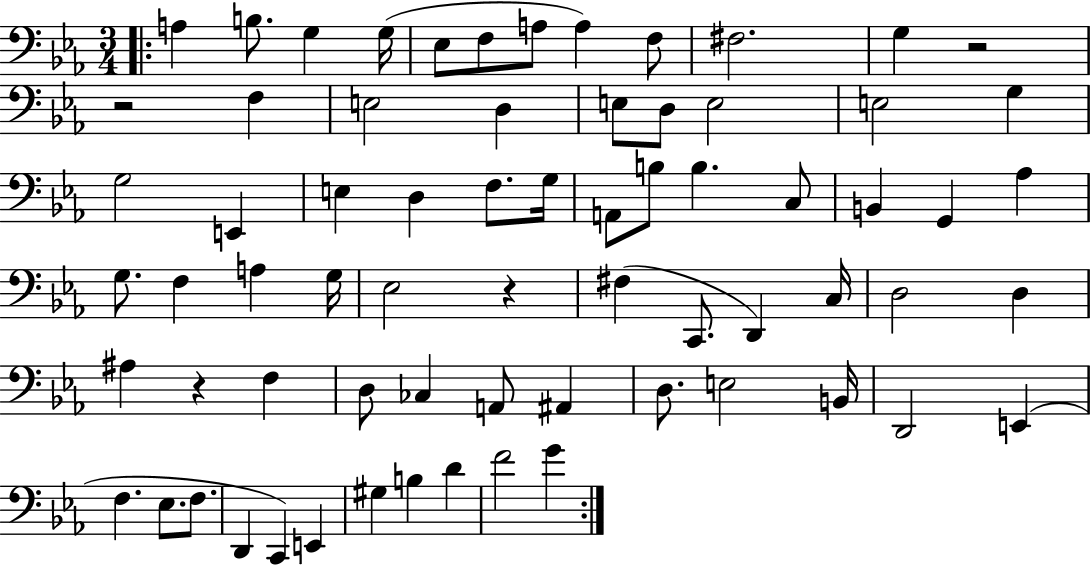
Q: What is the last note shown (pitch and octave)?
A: G4